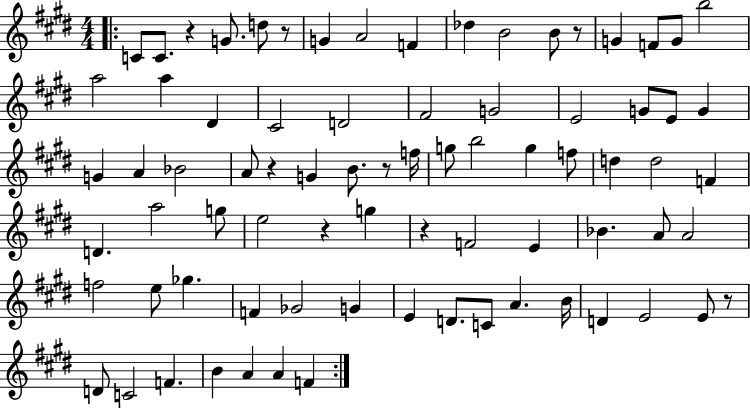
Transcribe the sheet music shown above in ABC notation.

X:1
T:
M:4/4
L:1/8
K:E
|: =C =C3/2 z2 =G3/2 =d z | =G2 A4 =F2 | _d2 B4 B z | =G2 =F =G b4 |
a4 a2 D2 | C4 =D4 | F4 =G4 | E4 =G E =G2 |
=G2 A2 _B4 | A z2 =G2 B3/2 z =f/2 | =g b4 =g2 =f | =d2 =d4 =F2 |
=D3 a4 =g | e4 z2 =g2 | z2 =F4 E2 | _B3 A A4 |
=f4 e _g3 | =F2 _G4 =G2 | E2 =D3/2 =C A3 B/2 | =D2 E4 E z |
=D =C4 =F3 | B2 A2 A2 =F2 :|